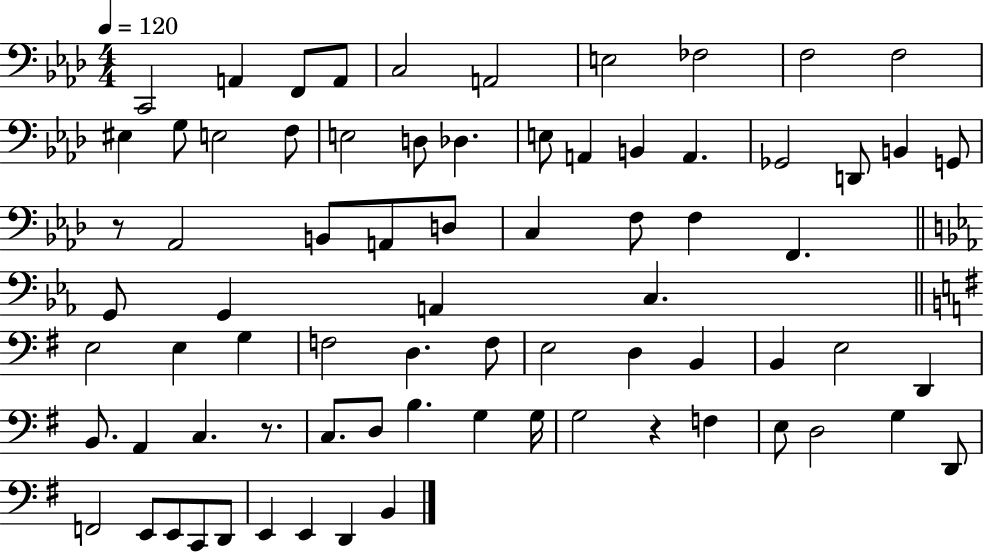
{
  \clef bass
  \numericTimeSignature
  \time 4/4
  \key aes \major
  \tempo 4 = 120
  c,2 a,4 f,8 a,8 | c2 a,2 | e2 fes2 | f2 f2 | \break eis4 g8 e2 f8 | e2 d8 des4. | e8 a,4 b,4 a,4. | ges,2 d,8 b,4 g,8 | \break r8 aes,2 b,8 a,8 d8 | c4 f8 f4 f,4. | \bar "||" \break \key c \minor g,8 g,4 a,4 c4. | \bar "||" \break \key g \major e2 e4 g4 | f2 d4. f8 | e2 d4 b,4 | b,4 e2 d,4 | \break b,8. a,4 c4. r8. | c8. d8 b4. g4 g16 | g2 r4 f4 | e8 d2 g4 d,8 | \break f,2 e,8 e,8 c,8 d,8 | e,4 e,4 d,4 b,4 | \bar "|."
}